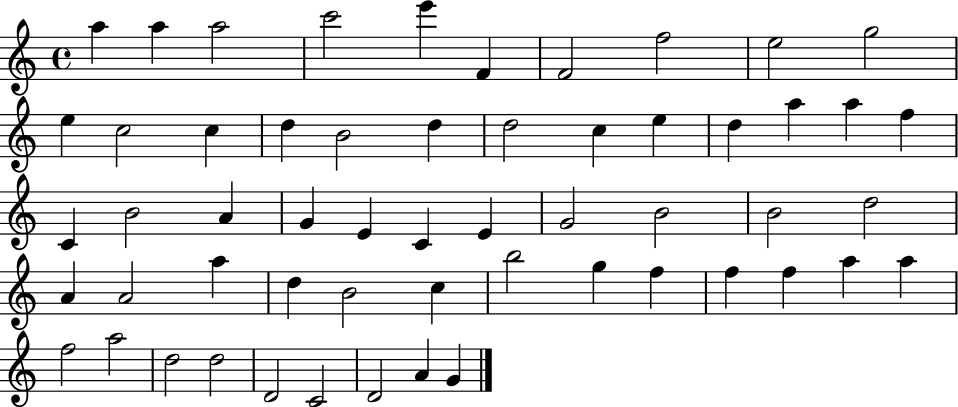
X:1
T:
M:C
L:1/8
K:C
a2 a2 a4 | c'4 e'2 F2 | F4 f4 | e4 g4 |
e2 c4 c2 | d2 B4 d2 | d4 c2 e2 | d2 a2 a2 f2 |
C2 B4 A2 | G2 E2 C2 E2 | G4 B4 | B4 d4 |
A2 A4 a2 | d2 B4 c2 | b4 g2 f2 | f2 f2 a2 a2 |
f4 a4 | d4 d4 | D4 C4 | D4 A2 G2 |]